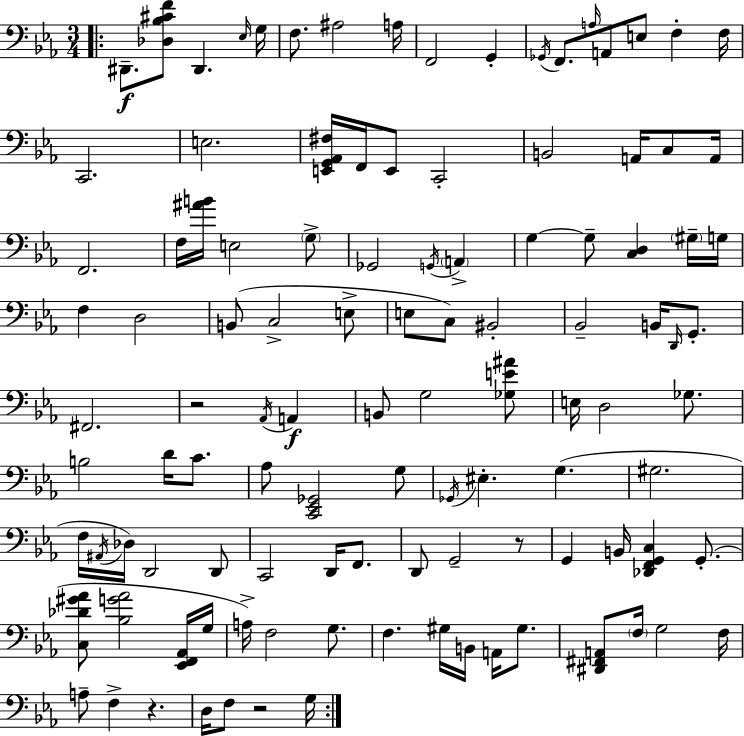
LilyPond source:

{
  \clef bass
  \numericTimeSignature
  \time 3/4
  \key ees \major
  \repeat volta 2 { \bar ".|:" dis,8.--\f <des bes cis' f'>8 dis,4. \grace { ees16 } g16 | f8. ais2 a16 | f,2 g,4-. | \acciaccatura { ges,16 } f,8. \grace { a16 } a,8 e8 f4-. f16 | \break c,2. | e2. | <e, g, aes, fis>16 f,16 e,8 c,2-. | b,2 a,16 c8 a,16 | \break f,2. | f16 <ais' b'>16 e2 \parenthesize g8-> | ges,2 \acciaccatura { g,16 } \parenthesize a,4-> | g4~ g8-- <c d>4 \parenthesize gis16-- g16 | \break f4 d2 | b,8( c2-> e8-> | e8 c8) bis,2-. | bes,2-- b,16 \grace { d,16 } g,8.-. | \break fis,2. | r2 \acciaccatura { aes,16 } a,4\f | b,8 g2 <ges e' ais'>8 | e16 d2 ges8. | \break b2 d'16 c'8. | aes8 <c, ees, ges,>2 g8 | \acciaccatura { ges,16 } eis4.-. g4.( | gis2. | \break f16 \acciaccatura { ais,16 }) des16 d,2 d,8 | c,2 d,16 f,8. | d,8 g,2-- r8 | g,4 b,16 <des, f, g, c>4 g,8.-.( | \break <c des' gis' aes'>8 <bes g' aes'>2 <ees, f, aes,>16 g16 | a16->) f2 g8. | f4. gis16 b,16 a,16 gis8. | <dis, fis, a,>8 \parenthesize f16 g2 f16 | \break a8-- f4-> r4. | d16 f8 r2 g16 | }
}